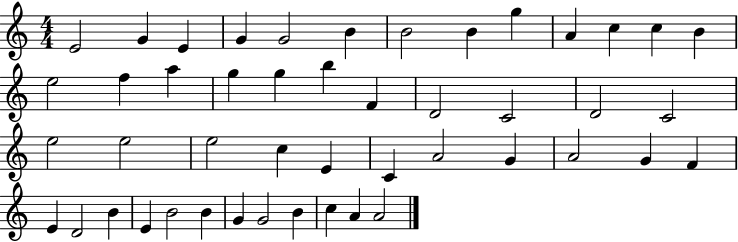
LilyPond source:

{
  \clef treble
  \numericTimeSignature
  \time 4/4
  \key c \major
  e'2 g'4 e'4 | g'4 g'2 b'4 | b'2 b'4 g''4 | a'4 c''4 c''4 b'4 | \break e''2 f''4 a''4 | g''4 g''4 b''4 f'4 | d'2 c'2 | d'2 c'2 | \break e''2 e''2 | e''2 c''4 e'4 | c'4 a'2 g'4 | a'2 g'4 f'4 | \break e'4 d'2 b'4 | e'4 b'2 b'4 | g'4 g'2 b'4 | c''4 a'4 a'2 | \break \bar "|."
}